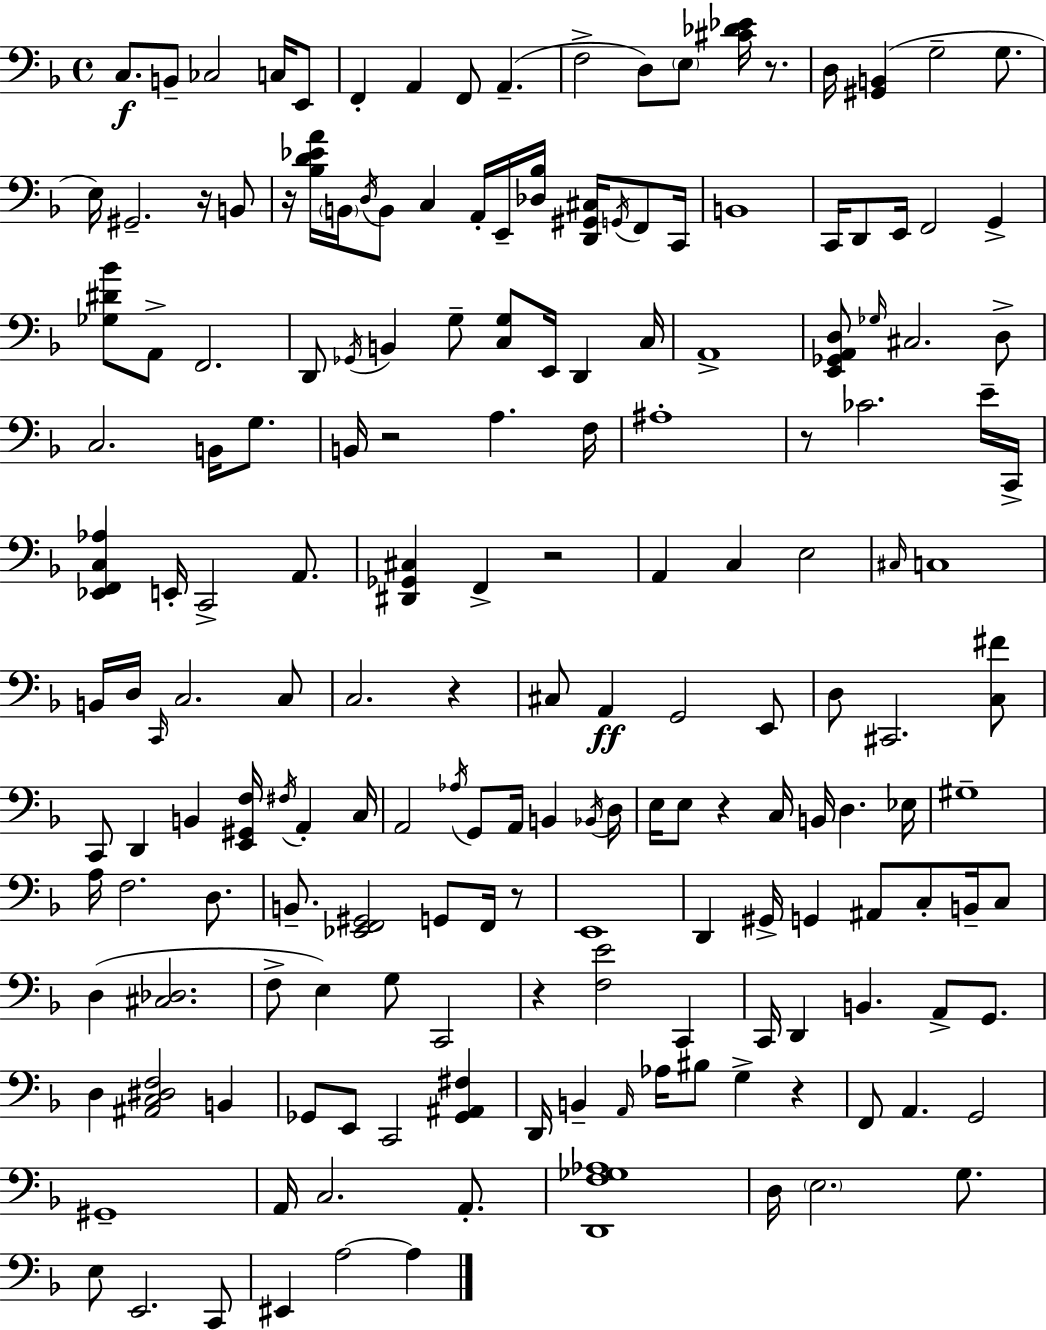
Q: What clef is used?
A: bass